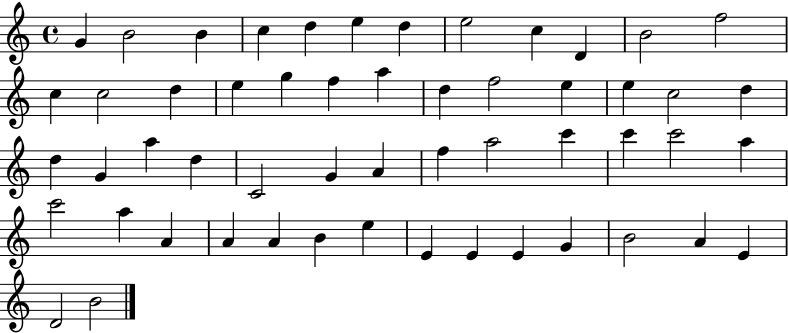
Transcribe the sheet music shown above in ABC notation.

X:1
T:
M:C
L:1/8
K:C
G2 B4 B2 | c2 d2 e2 d2 | e4 c2 D2 | B4 f4 |
c2 c4 d2 | e2 g2 f2 a2 | d2 f4 e2 | e2 c4 d2 |
d2 G2 a2 d2 | C4 G2 A2 | f2 a4 c'2 | c'2 c'4 a2 |
c'4 a2 A2 | A2 A2 B2 e2 | E2 E2 E2 G2 | B4 A2 E2 |
D4 B4 |]